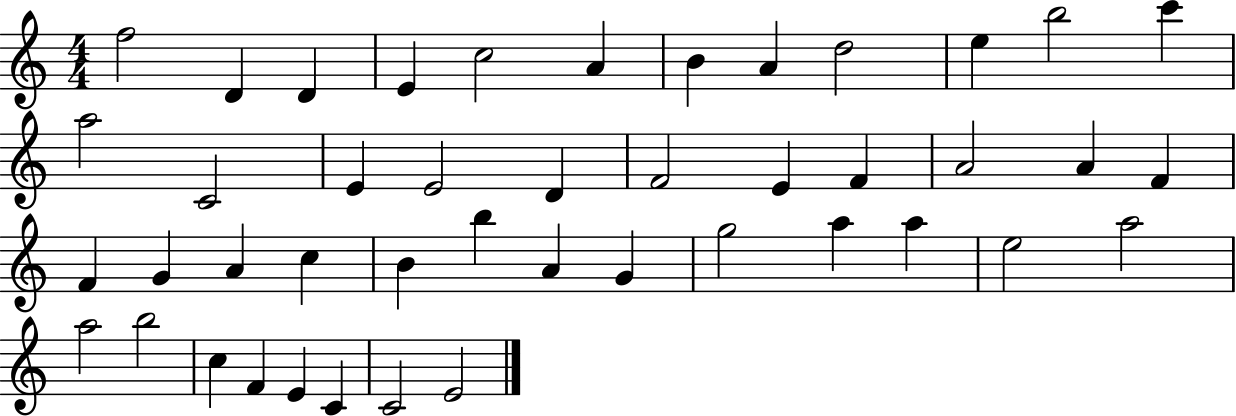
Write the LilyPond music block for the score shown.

{
  \clef treble
  \numericTimeSignature
  \time 4/4
  \key c \major
  f''2 d'4 d'4 | e'4 c''2 a'4 | b'4 a'4 d''2 | e''4 b''2 c'''4 | \break a''2 c'2 | e'4 e'2 d'4 | f'2 e'4 f'4 | a'2 a'4 f'4 | \break f'4 g'4 a'4 c''4 | b'4 b''4 a'4 g'4 | g''2 a''4 a''4 | e''2 a''2 | \break a''2 b''2 | c''4 f'4 e'4 c'4 | c'2 e'2 | \bar "|."
}